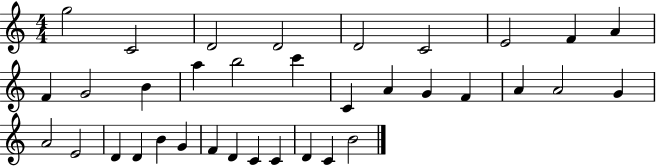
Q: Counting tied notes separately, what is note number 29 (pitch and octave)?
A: F4